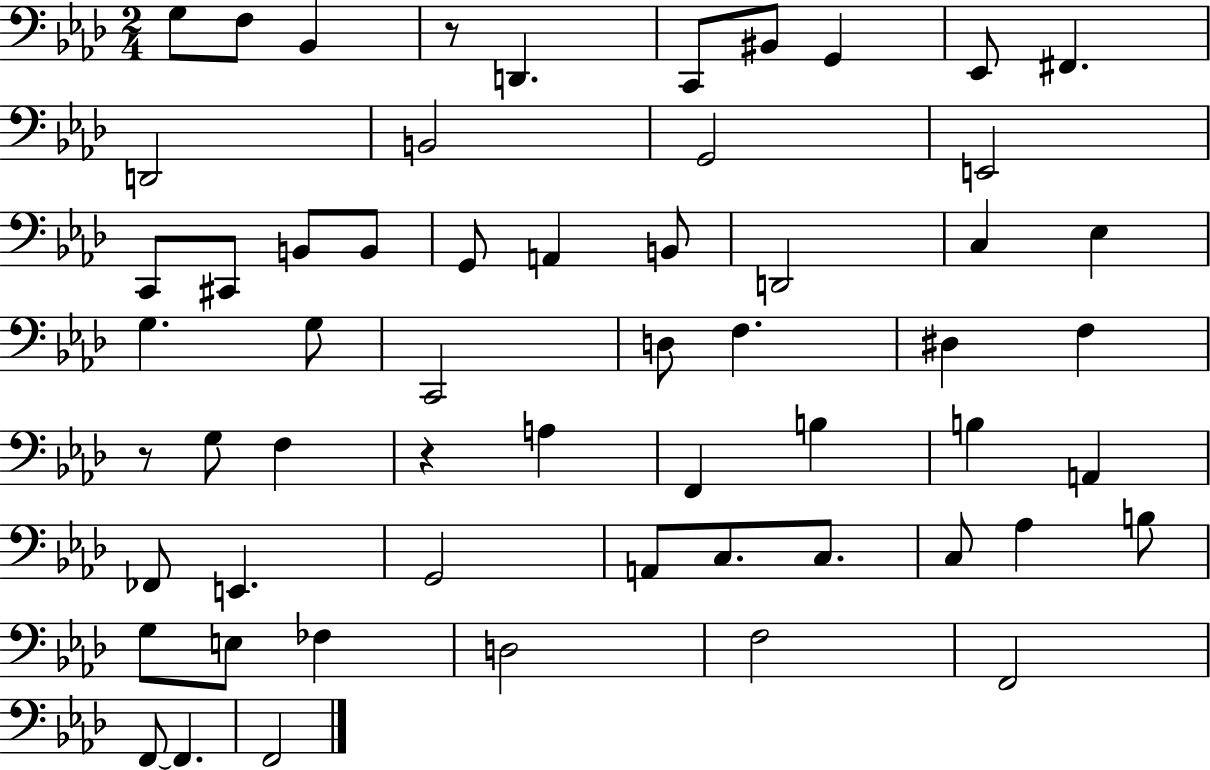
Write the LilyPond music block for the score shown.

{
  \clef bass
  \numericTimeSignature
  \time 2/4
  \key aes \major
  g8 f8 bes,4 | r8 d,4. | c,8 bis,8 g,4 | ees,8 fis,4. | \break d,2 | b,2 | g,2 | e,2 | \break c,8 cis,8 b,8 b,8 | g,8 a,4 b,8 | d,2 | c4 ees4 | \break g4. g8 | c,2 | d8 f4. | dis4 f4 | \break r8 g8 f4 | r4 a4 | f,4 b4 | b4 a,4 | \break fes,8 e,4. | g,2 | a,8 c8. c8. | c8 aes4 b8 | \break g8 e8 fes4 | d2 | f2 | f,2 | \break f,8~ f,4. | f,2 | \bar "|."
}